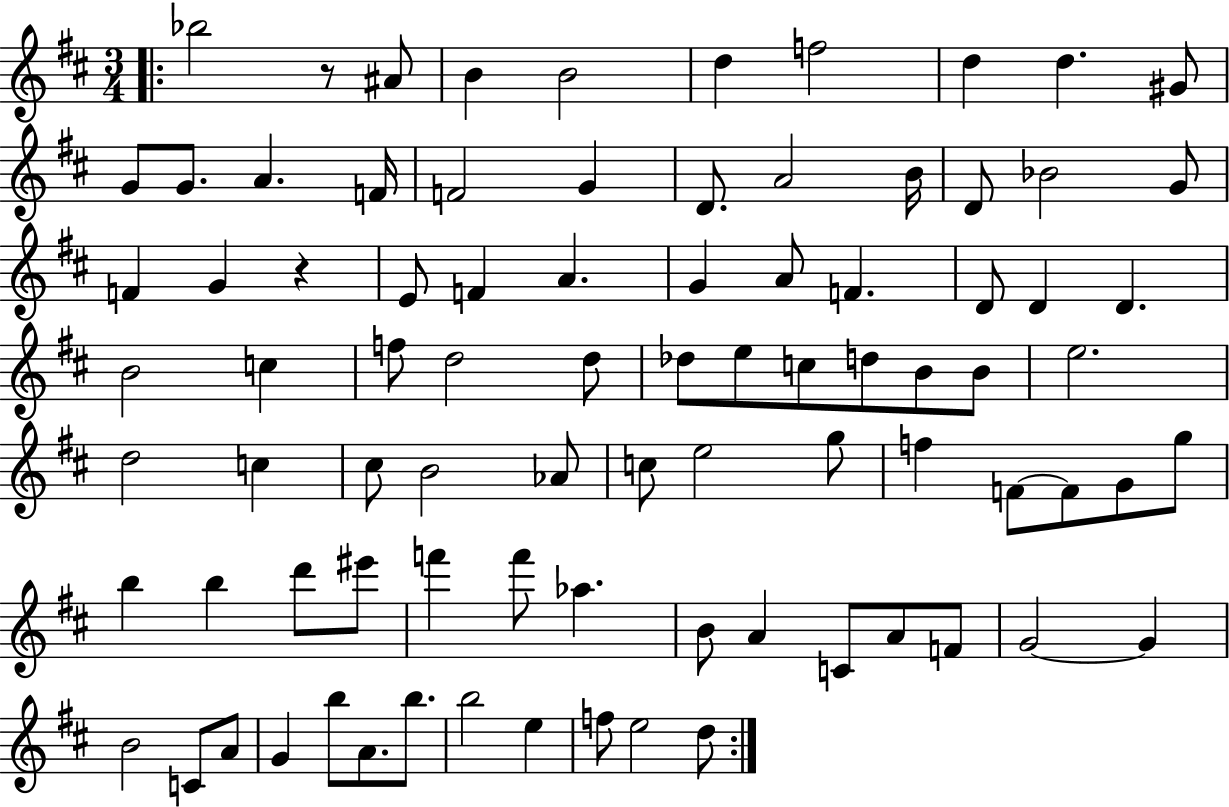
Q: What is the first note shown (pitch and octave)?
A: Bb5